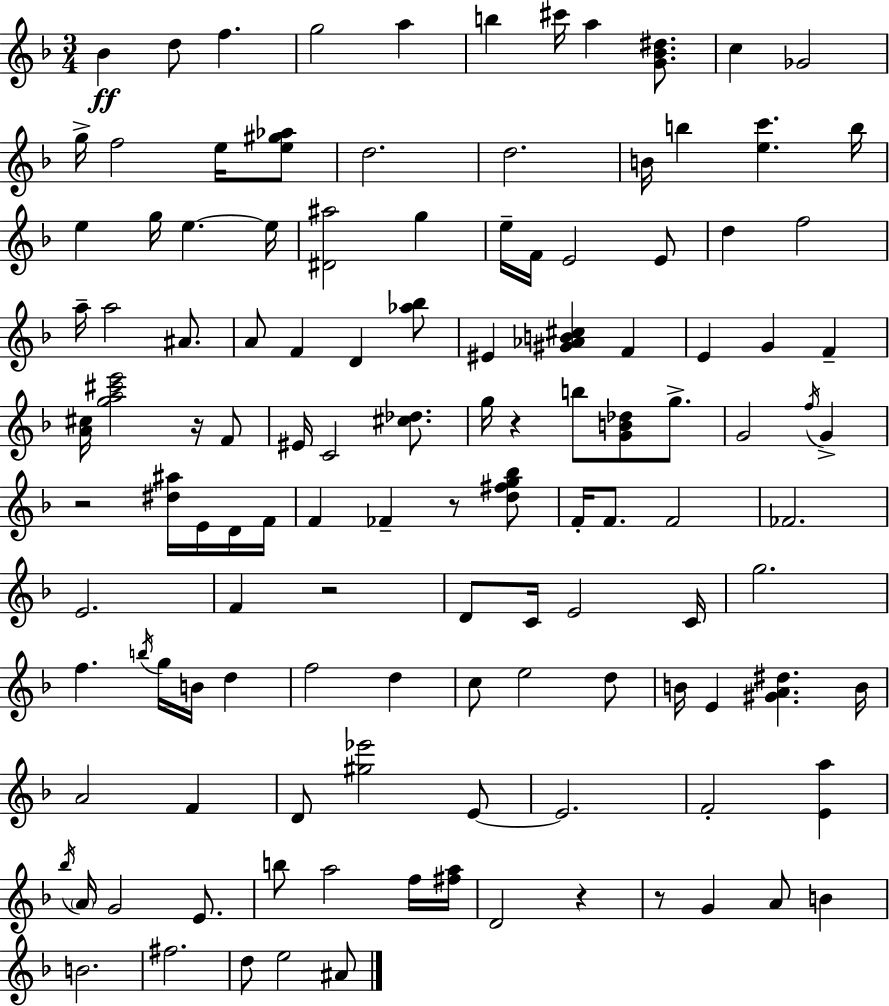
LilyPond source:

{
  \clef treble
  \numericTimeSignature
  \time 3/4
  \key f \major
  bes'4\ff d''8 f''4. | g''2 a''4 | b''4 cis'''16 a''4 <g' bes' dis''>8. | c''4 ges'2 | \break g''16-> f''2 e''16 <e'' gis'' aes''>8 | d''2. | d''2. | b'16 b''4 <e'' c'''>4. b''16 | \break e''4 g''16 e''4.~ e''16 | <dis' ais''>2 g''4 | e''16-- f'16 e'2 e'8 | d''4 f''2 | \break a''16-- a''2 ais'8. | a'8 f'4 d'4 <aes'' bes''>8 | eis'4 <gis' aes' b' cis''>4 f'4 | e'4 g'4 f'4-- | \break <a' cis''>16 <g'' a'' cis''' e'''>2 r16 f'8 | eis'16 c'2 <cis'' des''>8. | g''16 r4 b''8 <g' b' des''>8 g''8.-> | g'2 \acciaccatura { f''16 } g'4-> | \break r2 <dis'' ais''>16 e'16 d'16 f'16 | f'4 fes'4-- r8 <d'' fis'' g'' bes''>8 | f'16-. f'8. f'2 | fes'2. | \break e'2. | f'4 r2 | d'8 c'16 e'2 c'16 | g''2. | \break f''4. \acciaccatura { b''16 } g''16 b'16 d''4 | f''2 d''4 | c''8 e''2 d''8 | b'16 e'4 <gis' a' dis''>4. b'16 | \break a'2 f'4 | d'8 <gis'' ees'''>2 e'8~ | e'2. | f'2-. <e' a''>4 | \break \acciaccatura { bes''16 } \parenthesize a'16 g'2 e'8. | b''8 a''2 f''16 <fis'' a''>16 | d'2 r4 | r8 g'4 a'8 b'4 | \break b'2. | fis''2. | d''8 e''2 ais'8 | \bar "|."
}